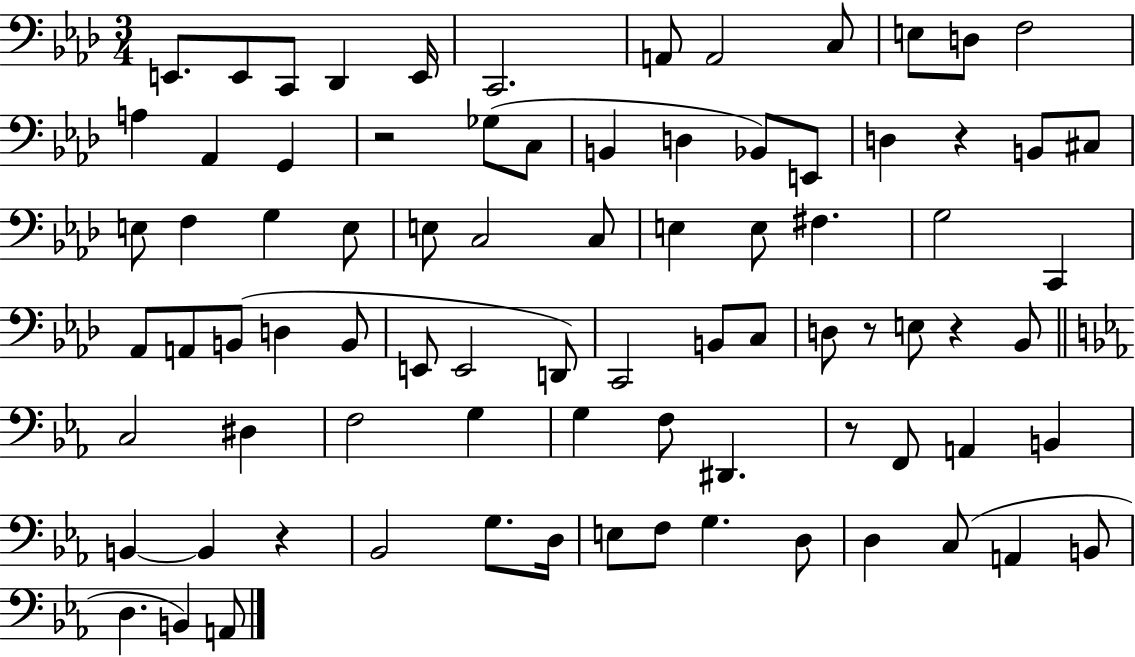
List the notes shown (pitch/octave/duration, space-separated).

E2/e. E2/e C2/e Db2/q E2/s C2/h. A2/e A2/h C3/e E3/e D3/e F3/h A3/q Ab2/q G2/q R/h Gb3/e C3/e B2/q D3/q Bb2/e E2/e D3/q R/q B2/e C#3/e E3/e F3/q G3/q E3/e E3/e C3/h C3/e E3/q E3/e F#3/q. G3/h C2/q Ab2/e A2/e B2/e D3/q B2/e E2/e E2/h D2/e C2/h B2/e C3/e D3/e R/e E3/e R/q Bb2/e C3/h D#3/q F3/h G3/q G3/q F3/e D#2/q. R/e F2/e A2/q B2/q B2/q B2/q R/q Bb2/h G3/e. D3/s E3/e F3/e G3/q. D3/e D3/q C3/e A2/q B2/e D3/q. B2/q A2/e